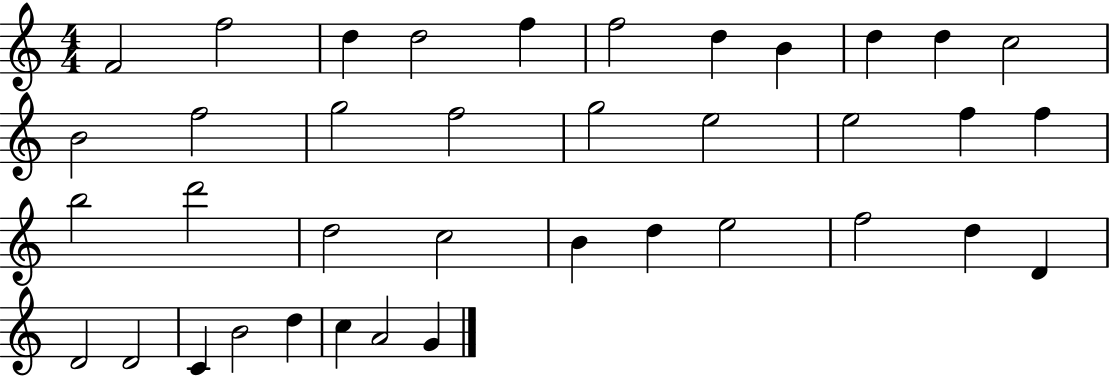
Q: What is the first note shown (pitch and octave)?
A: F4